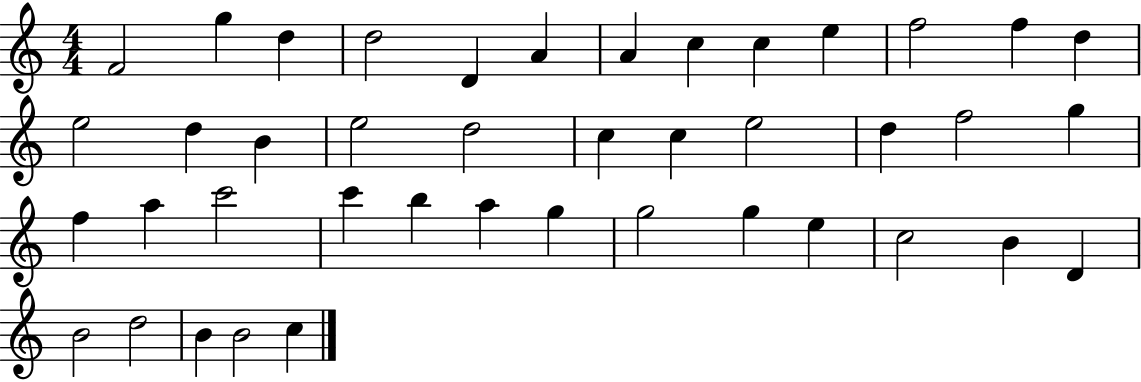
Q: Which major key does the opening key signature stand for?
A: C major